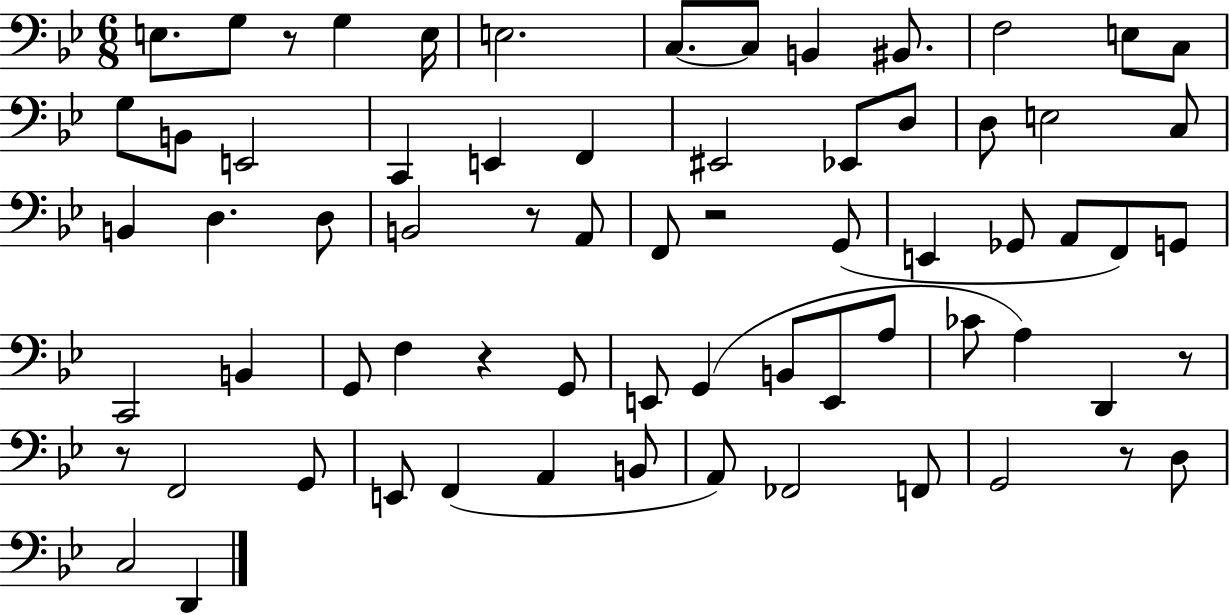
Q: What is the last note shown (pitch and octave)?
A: D2